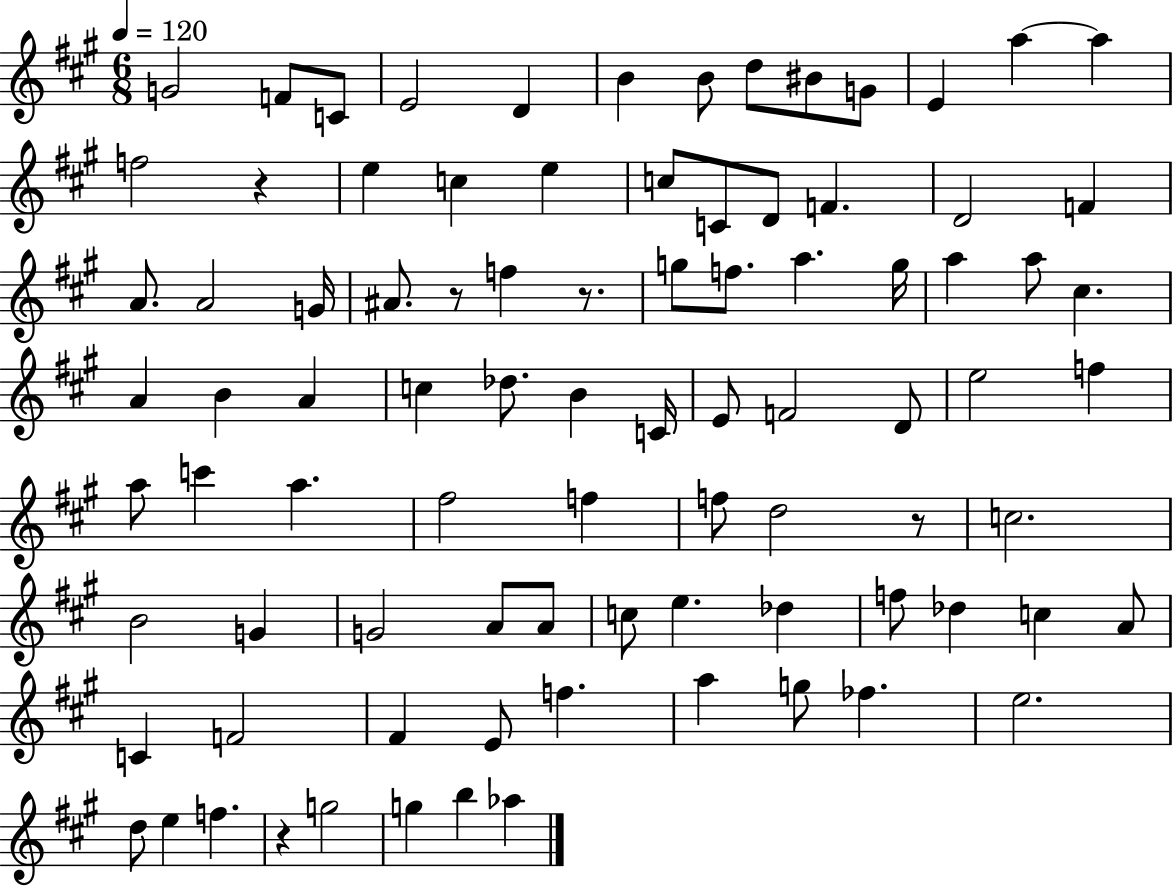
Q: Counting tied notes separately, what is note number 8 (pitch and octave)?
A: D5